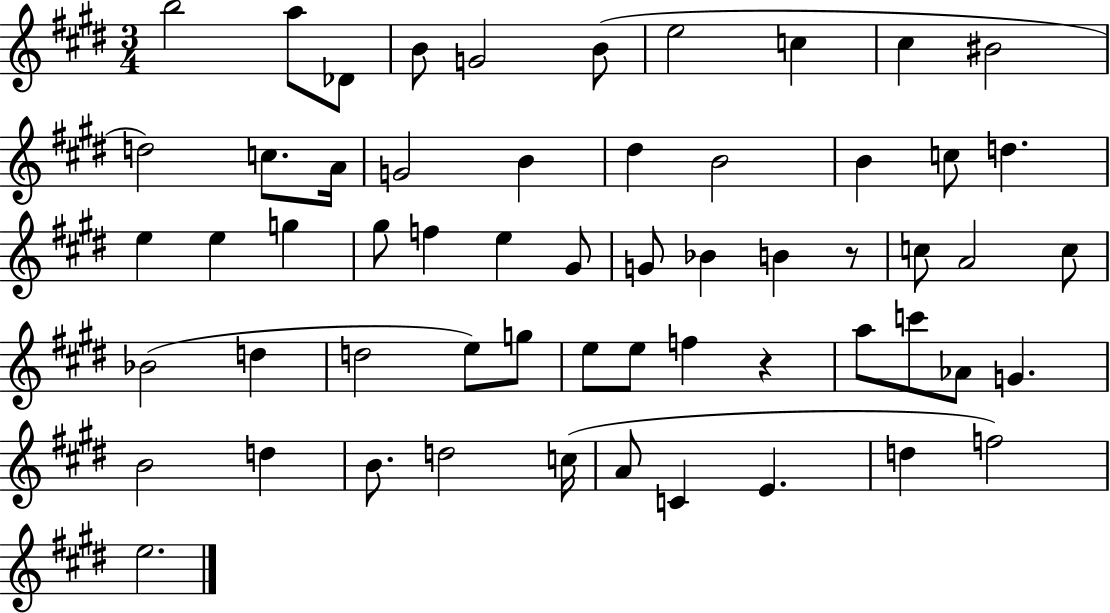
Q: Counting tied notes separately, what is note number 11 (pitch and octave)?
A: D5